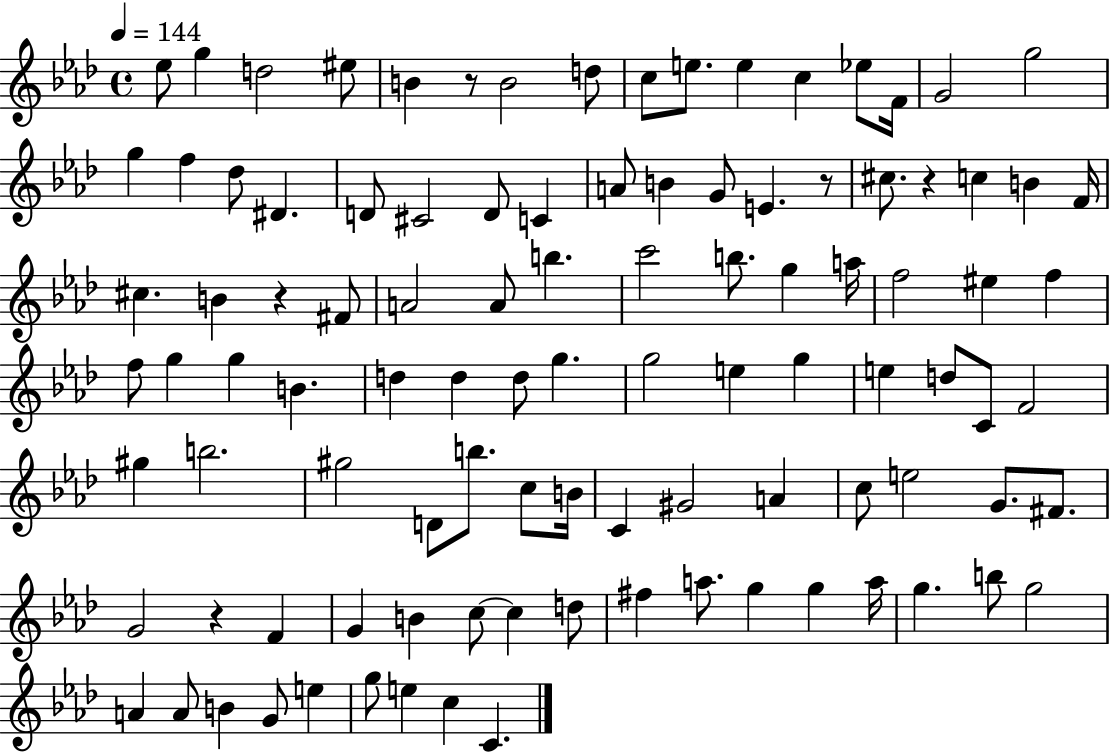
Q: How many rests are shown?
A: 5